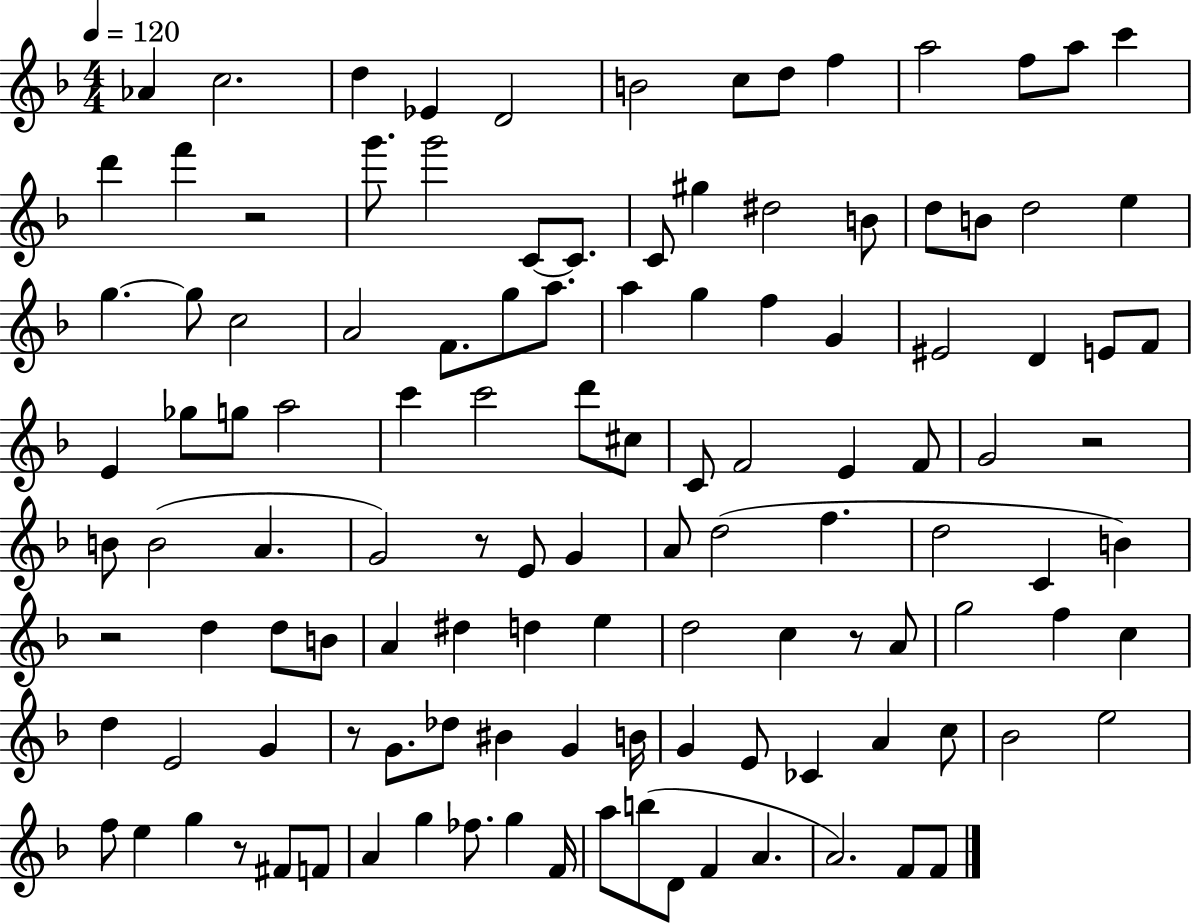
X:1
T:
M:4/4
L:1/8
Q:1/4=120
K:F
_A2 c6 | d2 _E2 D4 | =B4 c d f2 | a4 f a c'2 |
d'2 f'2 z4 | g'3/2 g'4 C- C3/2 | C ^g2 ^d4 =B | d =B d4 e2 |
g3- g c4 | A4 F3/2 g a3/2 | a2 g2 f2 G2 | ^E4 D2 =E F |
E2 _g =g a4 | c'2 c'4 d' ^c | C F4 E2 F | G4 z4 |
=B (=B4 A3 | G4) z E G2 | A (d4 f3 | d4 C2 =B2) |
z4 d2 d =B | A2 ^d2 =d2 e2 | d4 c2 z A | g4 f2 c2 |
d2 E4 G2 | z G3/2 _d ^B2 G2 =B/2 | G2 E _C2 A2 =c | B4 e4 |
f e2 g2 z ^F =F | A2 g2 _f3/2 g2 =F/2 | a (=b D F2 A3 | A6) F F |]